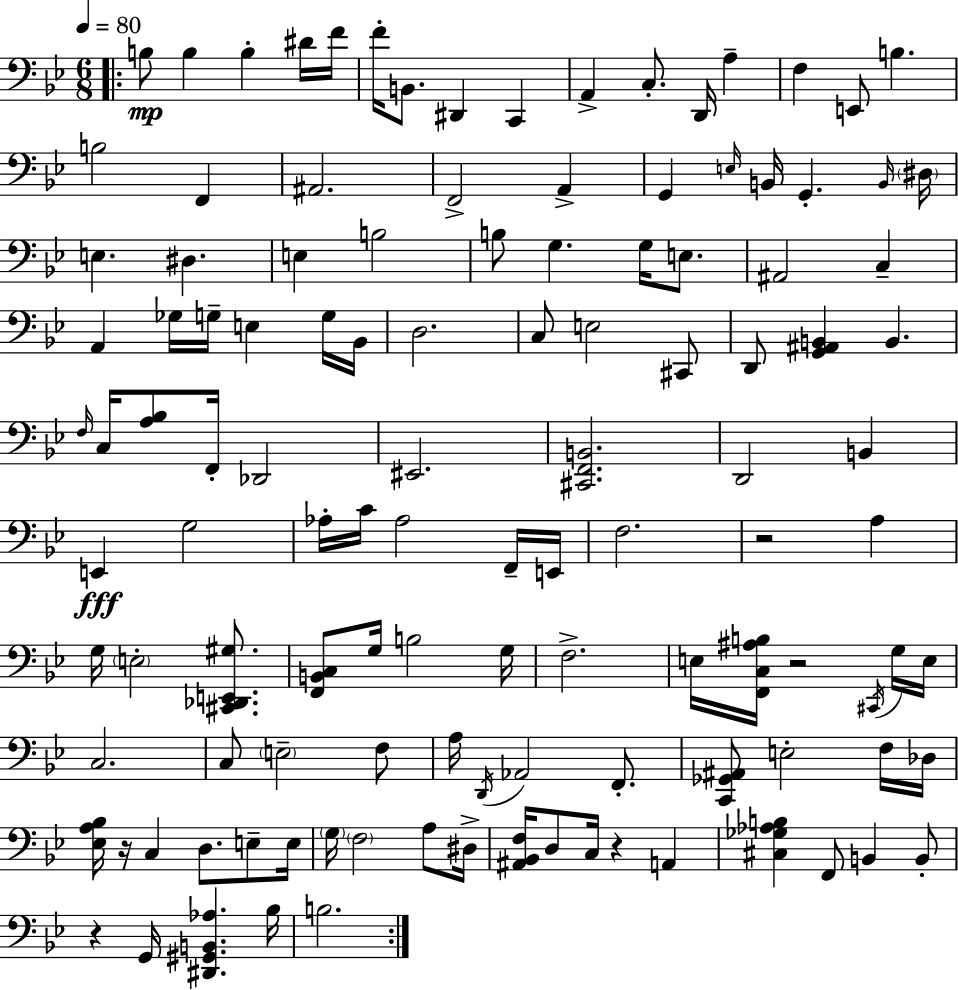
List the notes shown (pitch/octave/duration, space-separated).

B3/e B3/q B3/q D#4/s F4/s F4/s B2/e. D#2/q C2/q A2/q C3/e. D2/s A3/q F3/q E2/e B3/q. B3/h F2/q A#2/h. F2/h A2/q G2/q {E3/s} B2/s G2/q. {B2/s} D#3/s E3/q. D#3/q. E3/q B3/h B3/e G3/q. G3/s E3/e. A#2/h C3/q A2/q Gb3/s G3/s E3/q G3/s Bb2/s D3/h. C3/e E3/h C#2/e D2/e [G2,A#2,B2]/q B2/q. {F3/s} C3/s [A3,Bb3]/e F2/s Db2/h E#2/h. [C#2,F2,B2]/h. D2/h B2/q E2/q G3/h Ab3/s C4/s Ab3/h F2/s E2/s F3/h. R/h A3/q G3/s E3/h [C#2,Db2,E2,G#3]/e. [F2,B2,C3]/e G3/s B3/h G3/s F3/h. E3/s [F2,C3,A#3,B3]/s R/h {C#2/s} G3/s E3/s C3/h. C3/e E3/h F3/e A3/s {D2/s} Ab2/h F2/e. [C2,Gb2,A#2]/e E3/h F3/s Db3/s [Eb3,A3,Bb3]/s R/s C3/q D3/e. E3/e E3/s G3/s F3/h A3/e D#3/s [A#2,Bb2,F3]/s D3/e C3/s R/q A2/q [C#3,Gb3,Ab3,B3]/q F2/e B2/q B2/e R/q G2/s [D#2,G#2,B2,Ab3]/q. Bb3/s B3/h.